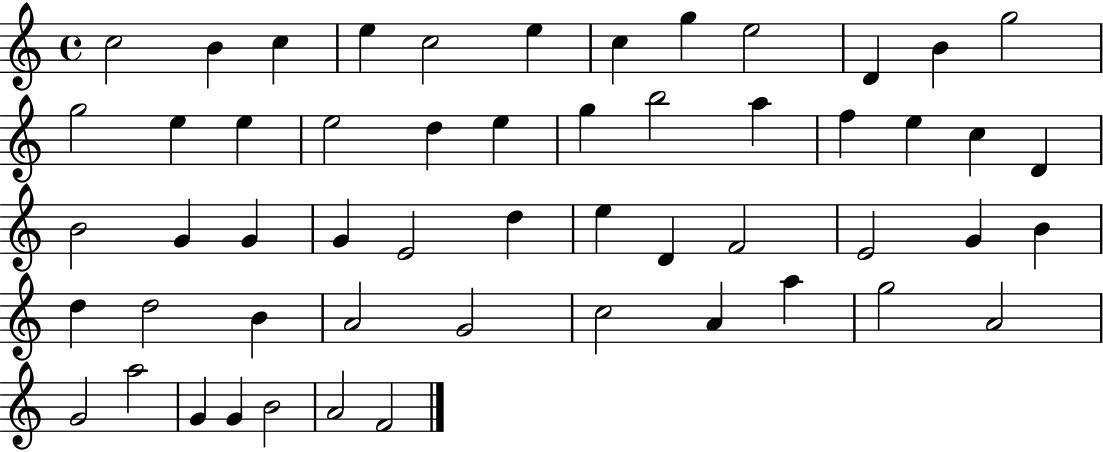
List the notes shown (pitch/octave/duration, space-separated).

C5/h B4/q C5/q E5/q C5/h E5/q C5/q G5/q E5/h D4/q B4/q G5/h G5/h E5/q E5/q E5/h D5/q E5/q G5/q B5/h A5/q F5/q E5/q C5/q D4/q B4/h G4/q G4/q G4/q E4/h D5/q E5/q D4/q F4/h E4/h G4/q B4/q D5/q D5/h B4/q A4/h G4/h C5/h A4/q A5/q G5/h A4/h G4/h A5/h G4/q G4/q B4/h A4/h F4/h